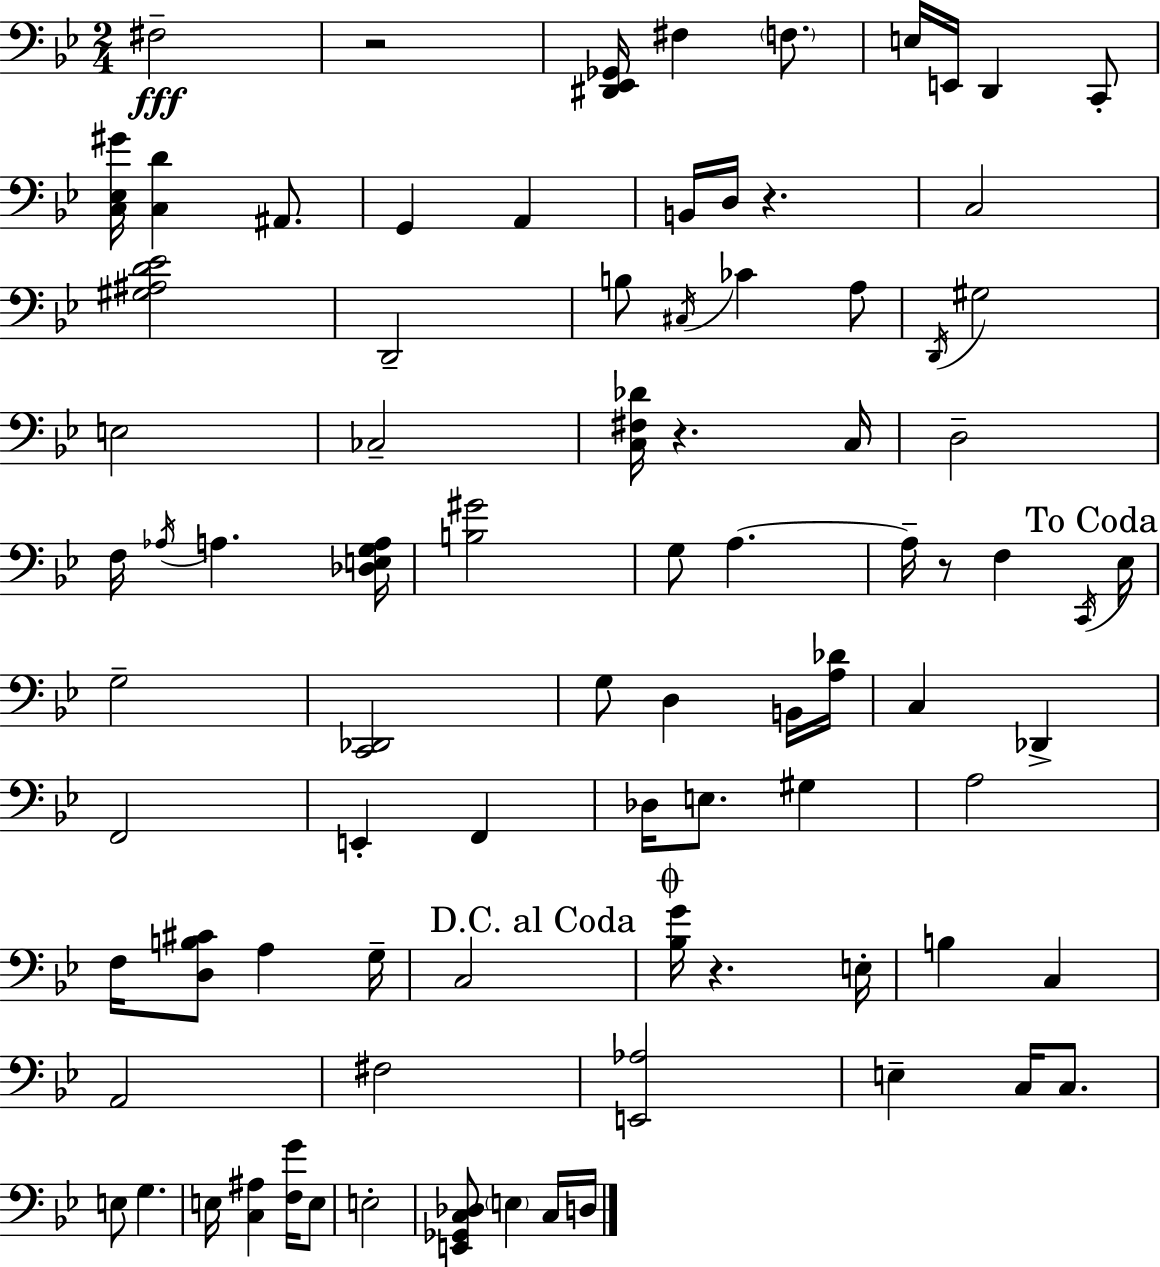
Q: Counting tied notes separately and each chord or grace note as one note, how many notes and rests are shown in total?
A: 86